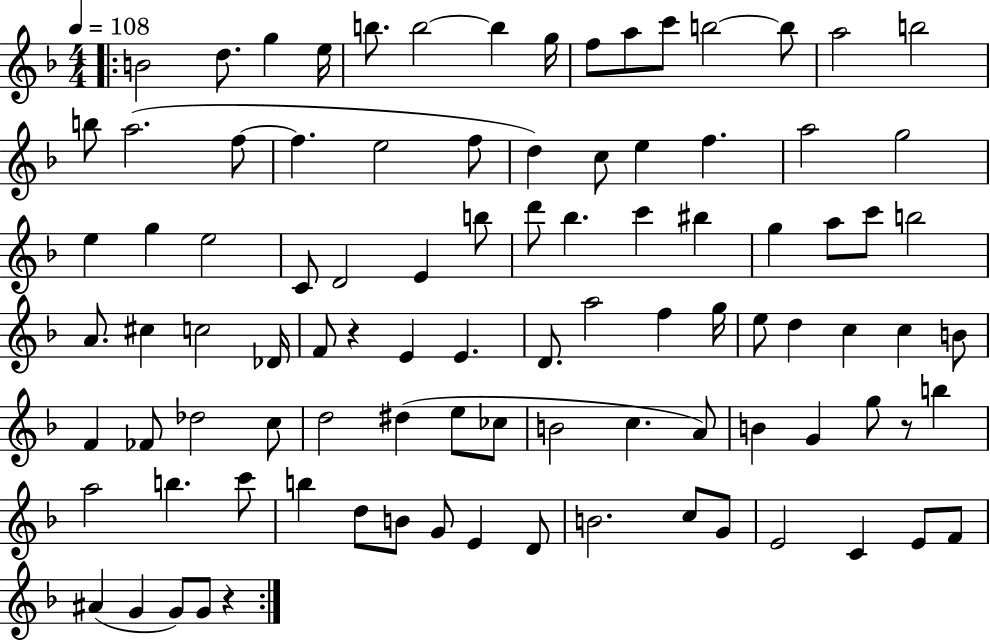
{
  \clef treble
  \numericTimeSignature
  \time 4/4
  \key f \major
  \tempo 4 = 108
  \repeat volta 2 { \bar ".|:" b'2 d''8. g''4 e''16 | b''8. b''2~ b''4 g''16 | f''8 a''8 c'''8 b''2~ b''8 | a''2 b''2 | \break b''8 a''2.( f''8~ | f''4. e''2 f''8 | d''4) c''8 e''4 f''4. | a''2 g''2 | \break e''4 g''4 e''2 | c'8 d'2 e'4 b''8 | d'''8 bes''4. c'''4 bis''4 | g''4 a''8 c'''8 b''2 | \break a'8. cis''4 c''2 des'16 | f'8 r4 e'4 e'4. | d'8. a''2 f''4 g''16 | e''8 d''4 c''4 c''4 b'8 | \break f'4 fes'8 des''2 c''8 | d''2 dis''4( e''8 ces''8 | b'2 c''4. a'8) | b'4 g'4 g''8 r8 b''4 | \break a''2 b''4. c'''8 | b''4 d''8 b'8 g'8 e'4 d'8 | b'2. c''8 g'8 | e'2 c'4 e'8 f'8 | \break ais'4( g'4 g'8) g'8 r4 | }
}